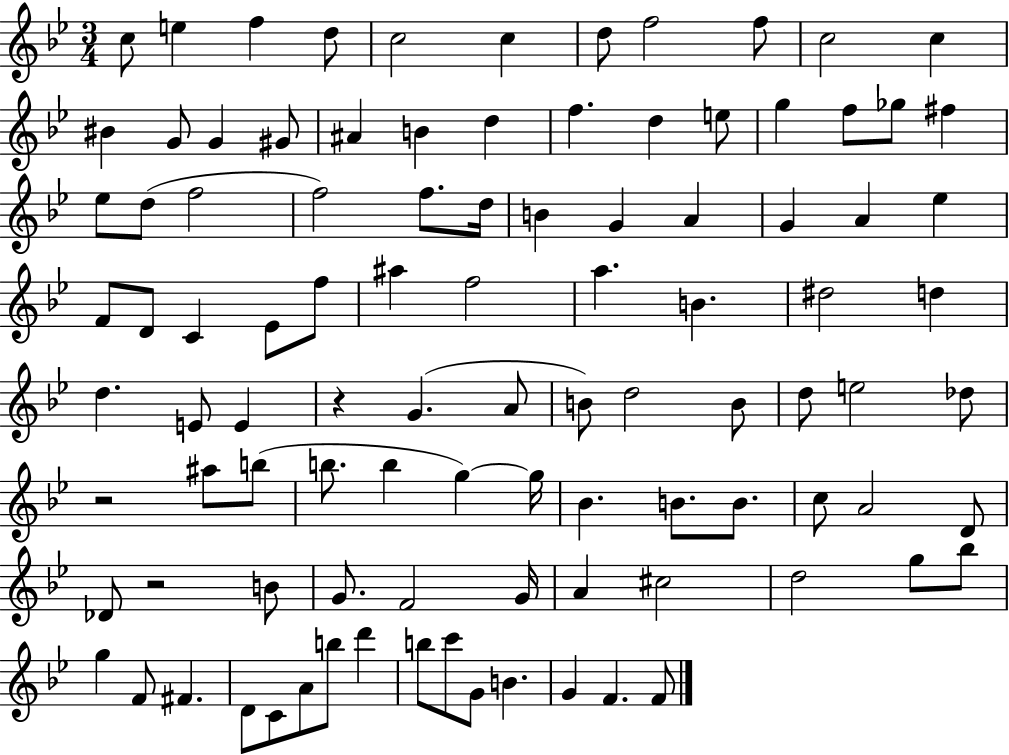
C5/e E5/q F5/q D5/e C5/h C5/q D5/e F5/h F5/e C5/h C5/q B#4/q G4/e G4/q G#4/e A#4/q B4/q D5/q F5/q. D5/q E5/e G5/q F5/e Gb5/e F#5/q Eb5/e D5/e F5/h F5/h F5/e. D5/s B4/q G4/q A4/q G4/q A4/q Eb5/q F4/e D4/e C4/q Eb4/e F5/e A#5/q F5/h A5/q. B4/q. D#5/h D5/q D5/q. E4/e E4/q R/q G4/q. A4/e B4/e D5/h B4/e D5/e E5/h Db5/e R/h A#5/e B5/e B5/e. B5/q G5/q G5/s Bb4/q. B4/e. B4/e. C5/e A4/h D4/e Db4/e R/h B4/e G4/e. F4/h G4/s A4/q C#5/h D5/h G5/e Bb5/e G5/q F4/e F#4/q. D4/e C4/e A4/e B5/e D6/q B5/e C6/e G4/e B4/q. G4/q F4/q. F4/e